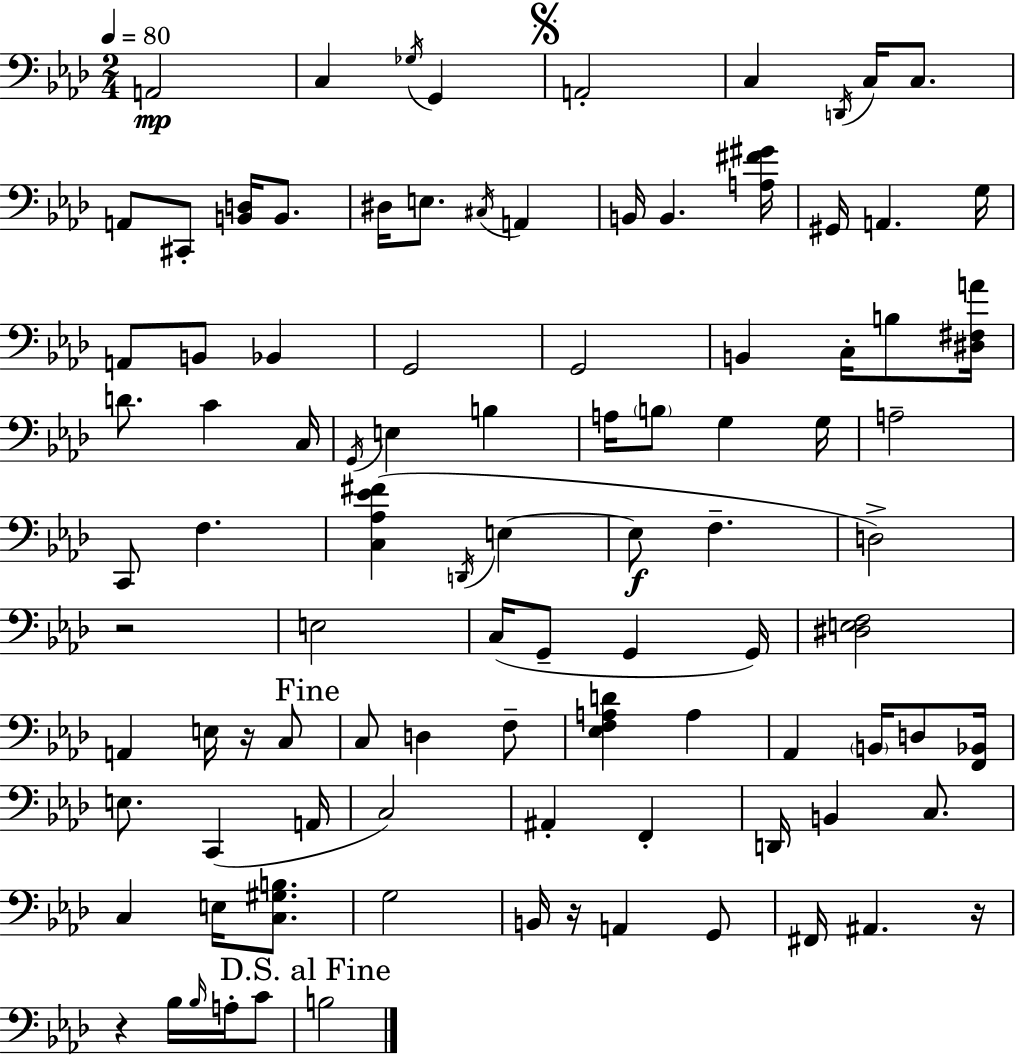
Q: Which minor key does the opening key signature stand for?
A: F minor